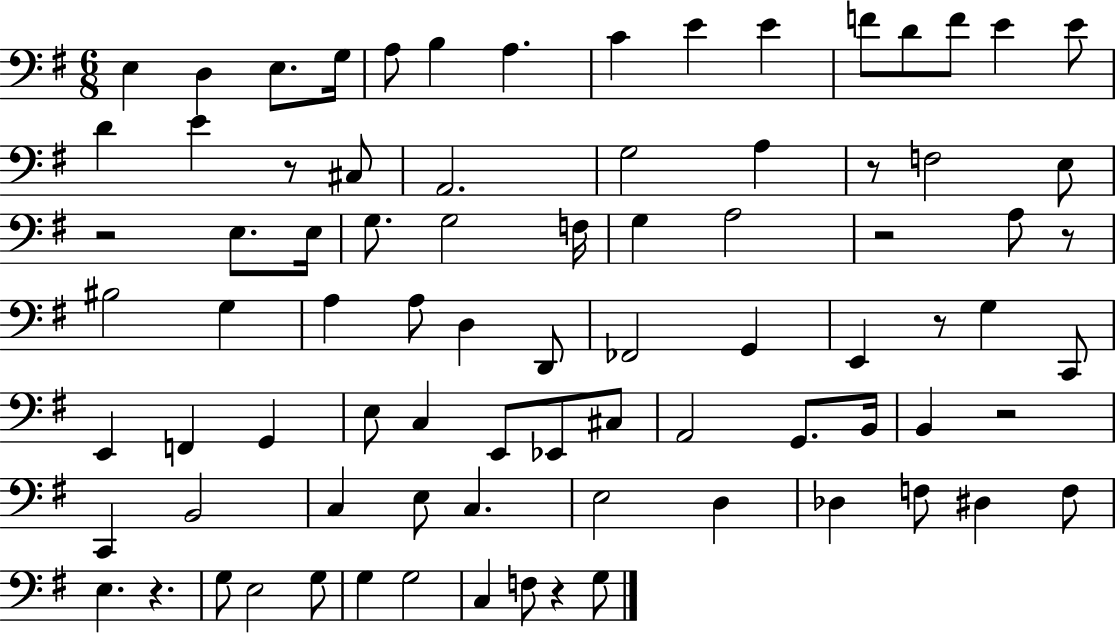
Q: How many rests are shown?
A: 9